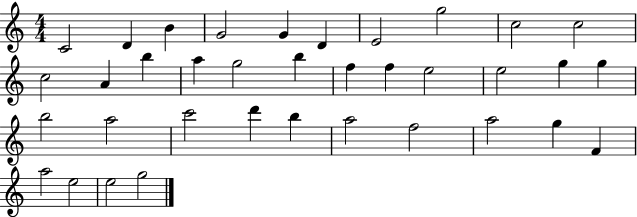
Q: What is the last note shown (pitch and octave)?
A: G5